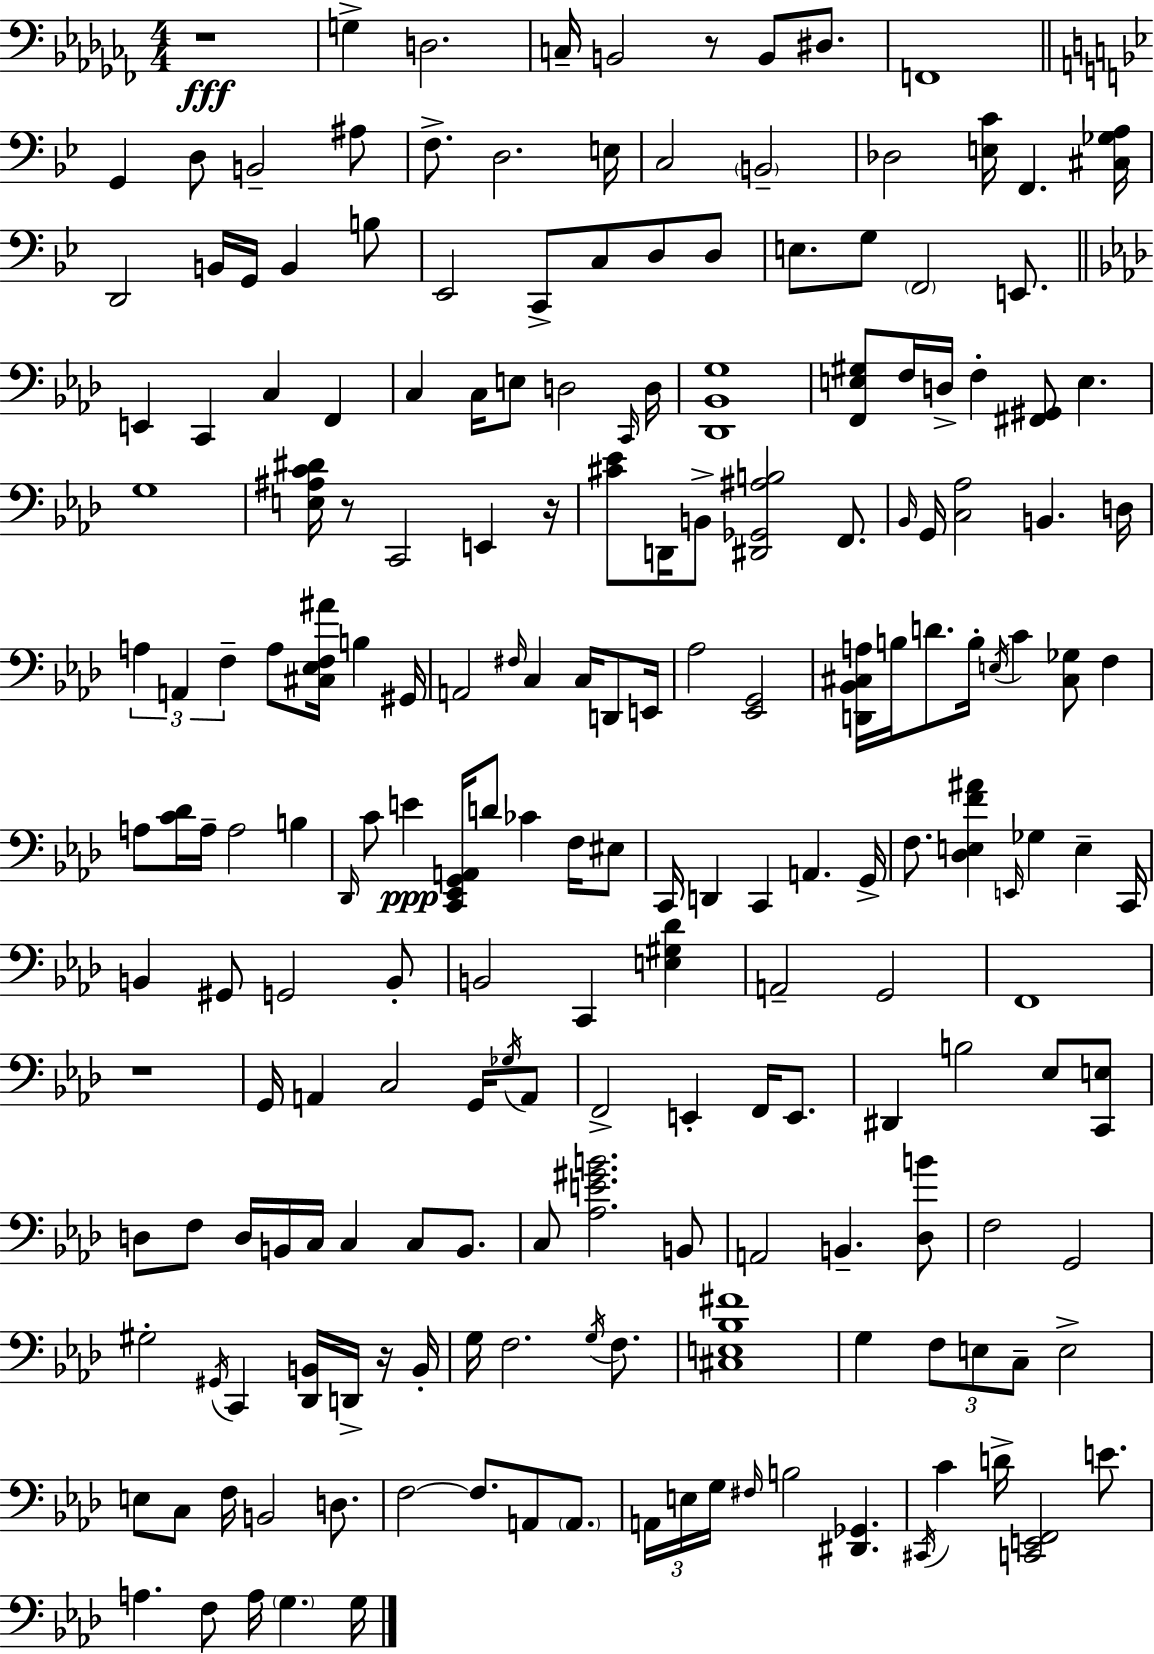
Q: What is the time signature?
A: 4/4